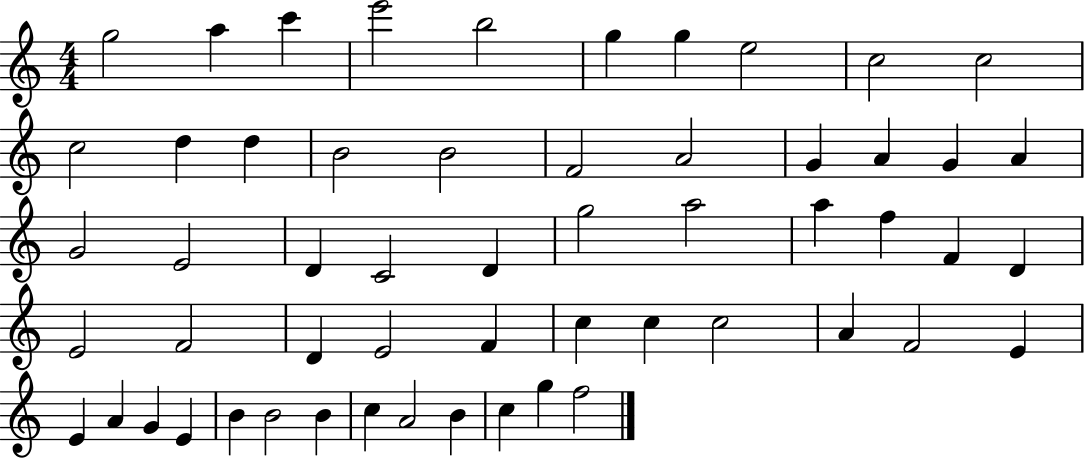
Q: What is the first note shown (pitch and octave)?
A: G5